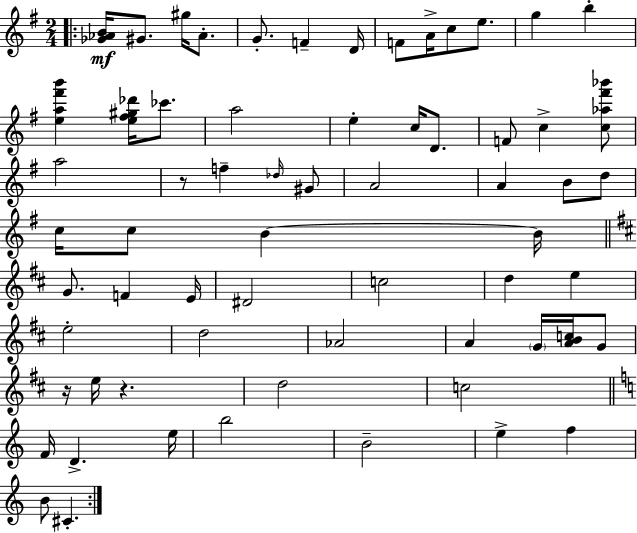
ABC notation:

X:1
T:
M:2/4
L:1/8
K:G
|: !mf![_G_AB]/2 ^G3/2 ^g/2 ._A3/2 | .G3/2 !tenuto!=F2 D/2 | =F !accent!A/2 c e3/2 | g2 .b2 |
[eaf'b']2 [ef^g_d']/2 _c'3/2 | a4 | .e2 c/2 D3/2 | =F !accent!c2 [c_a^f'_b'] |
a4 | z !tenuto!=f2 {_d/2} ^G | A4 | A2 B d |
c/2 c B2- B/2 ||
K:D
G3/2 =F2 E/2 | ^D4 | =c4 | d2 e2 |
.e4 | d4 | _A4 | A2 G/2 [AB=c]/2 G |
z/2 e/2 z3 | d4 | =c4 ||
K:C
F/2 !accent!D3 e/2 | b4 | !tenuto!B4 | !accent!e2 f2 |
B .^C3 :|